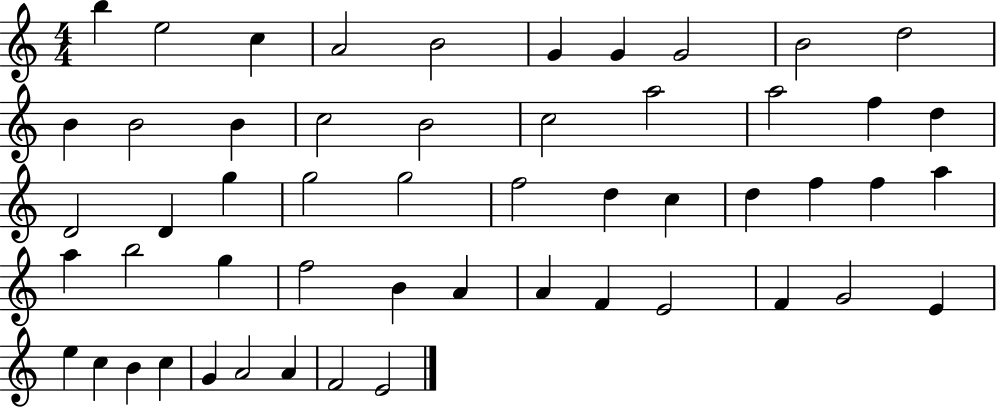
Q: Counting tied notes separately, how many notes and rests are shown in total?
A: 53